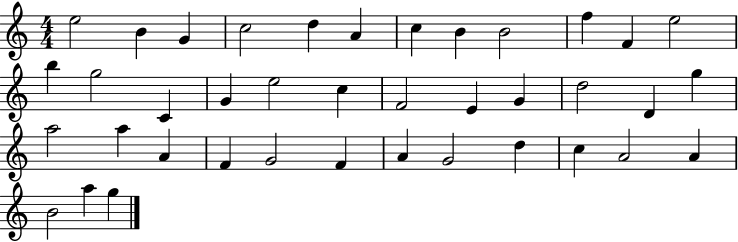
{
  \clef treble
  \numericTimeSignature
  \time 4/4
  \key c \major
  e''2 b'4 g'4 | c''2 d''4 a'4 | c''4 b'4 b'2 | f''4 f'4 e''2 | \break b''4 g''2 c'4 | g'4 e''2 c''4 | f'2 e'4 g'4 | d''2 d'4 g''4 | \break a''2 a''4 a'4 | f'4 g'2 f'4 | a'4 g'2 d''4 | c''4 a'2 a'4 | \break b'2 a''4 g''4 | \bar "|."
}